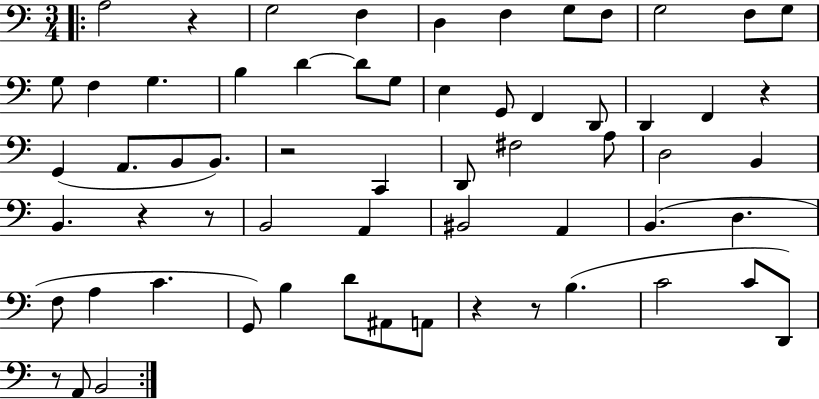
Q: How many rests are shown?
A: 8